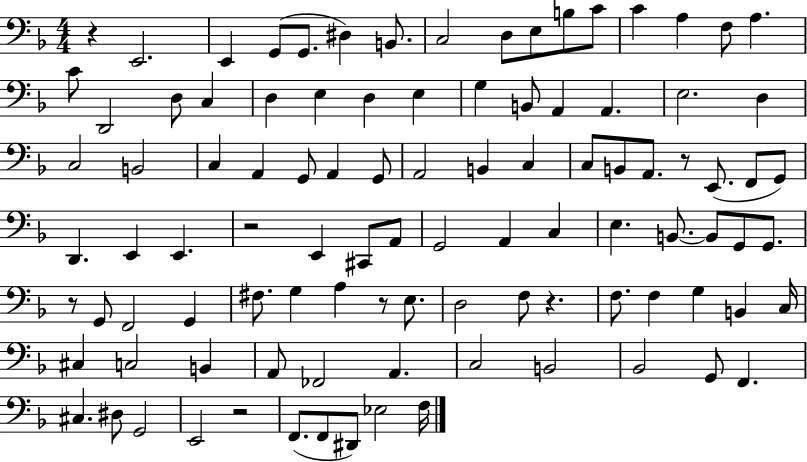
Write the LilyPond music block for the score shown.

{
  \clef bass
  \numericTimeSignature
  \time 4/4
  \key f \major
  r4 e,2. | e,4 g,8( g,8. dis4) b,8. | c2 d8 e8 b8 c'8 | c'4 a4 f8 a4. | \break c'8 d,2 d8 c4 | d4 e4 d4 e4 | g4 b,8 a,4 a,4. | e2. d4 | \break c2 b,2 | c4 a,4 g,8 a,4 g,8 | a,2 b,4 c4 | c8 b,8 a,8. r8 e,8.( f,8 g,8) | \break d,4. e,4 e,4. | r2 e,4 cis,8 a,8 | g,2 a,4 c4 | e4. b,8.~ b,8 g,8 g,8. | \break r8 g,8 f,2 g,4 | fis8. g4 a4 r8 e8. | d2 f8 r4. | f8. f4 g4 b,4 c16 | \break cis4 c2 b,4 | a,8 fes,2 a,4. | c2 b,2 | bes,2 g,8 f,4. | \break cis4. dis8 g,2 | e,2 r2 | f,8.( f,8 dis,8) ees2 f16 | \bar "|."
}